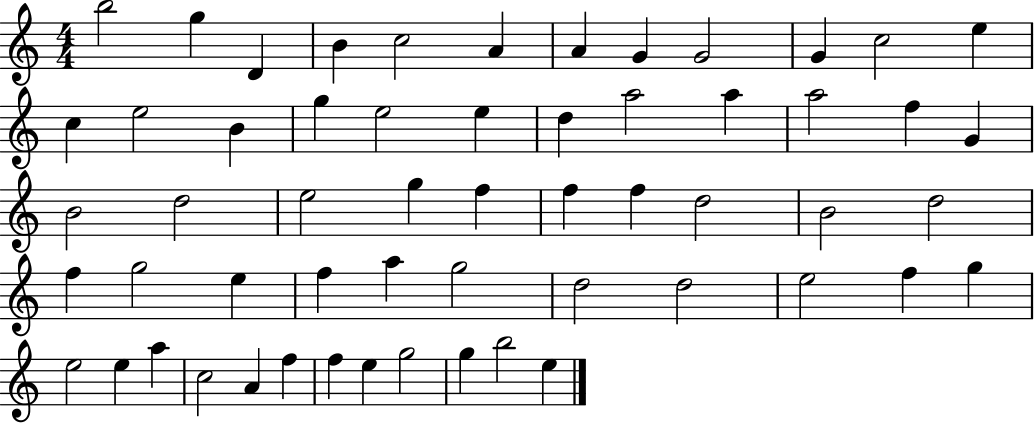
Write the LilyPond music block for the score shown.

{
  \clef treble
  \numericTimeSignature
  \time 4/4
  \key c \major
  b''2 g''4 d'4 | b'4 c''2 a'4 | a'4 g'4 g'2 | g'4 c''2 e''4 | \break c''4 e''2 b'4 | g''4 e''2 e''4 | d''4 a''2 a''4 | a''2 f''4 g'4 | \break b'2 d''2 | e''2 g''4 f''4 | f''4 f''4 d''2 | b'2 d''2 | \break f''4 g''2 e''4 | f''4 a''4 g''2 | d''2 d''2 | e''2 f''4 g''4 | \break e''2 e''4 a''4 | c''2 a'4 f''4 | f''4 e''4 g''2 | g''4 b''2 e''4 | \break \bar "|."
}